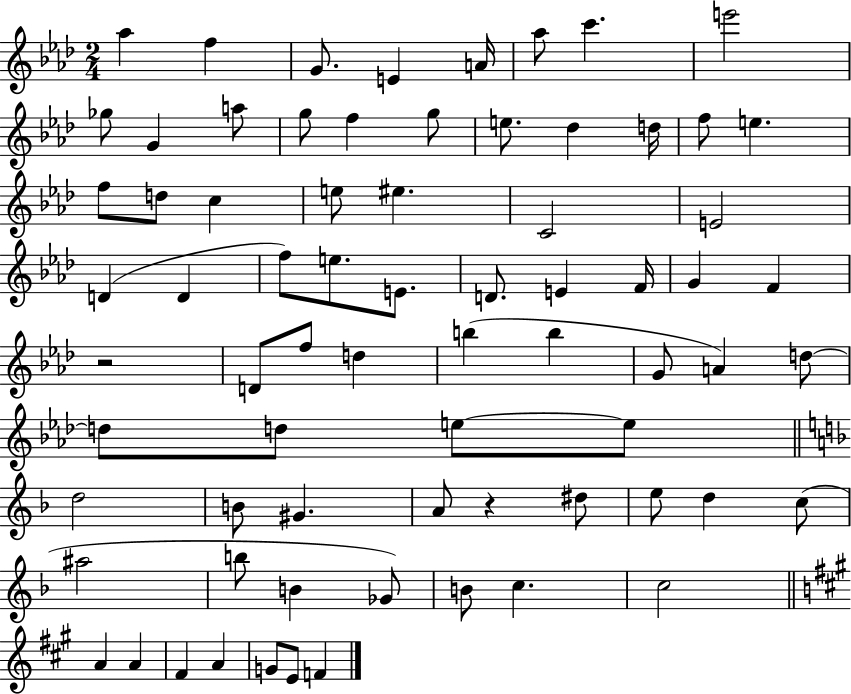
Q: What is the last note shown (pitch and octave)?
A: F4